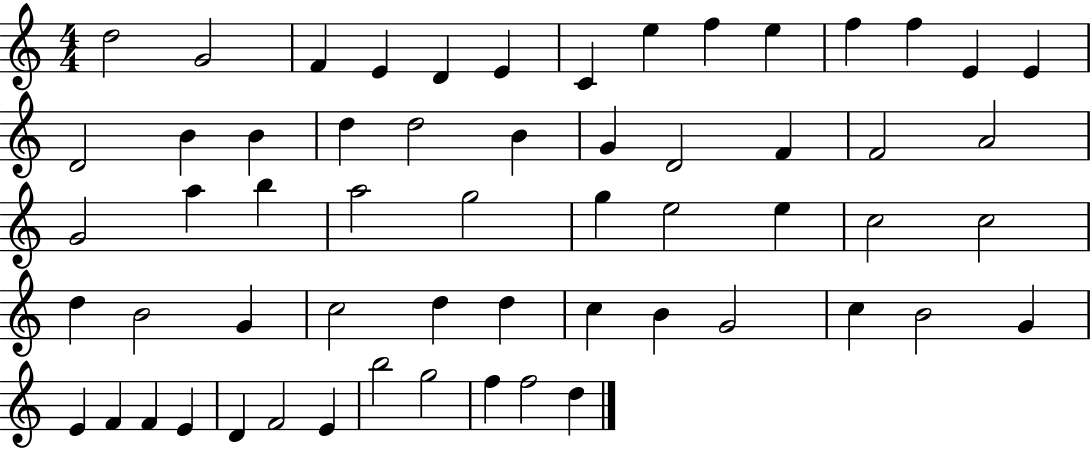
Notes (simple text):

D5/h G4/h F4/q E4/q D4/q E4/q C4/q E5/q F5/q E5/q F5/q F5/q E4/q E4/q D4/h B4/q B4/q D5/q D5/h B4/q G4/q D4/h F4/q F4/h A4/h G4/h A5/q B5/q A5/h G5/h G5/q E5/h E5/q C5/h C5/h D5/q B4/h G4/q C5/h D5/q D5/q C5/q B4/q G4/h C5/q B4/h G4/q E4/q F4/q F4/q E4/q D4/q F4/h E4/q B5/h G5/h F5/q F5/h D5/q